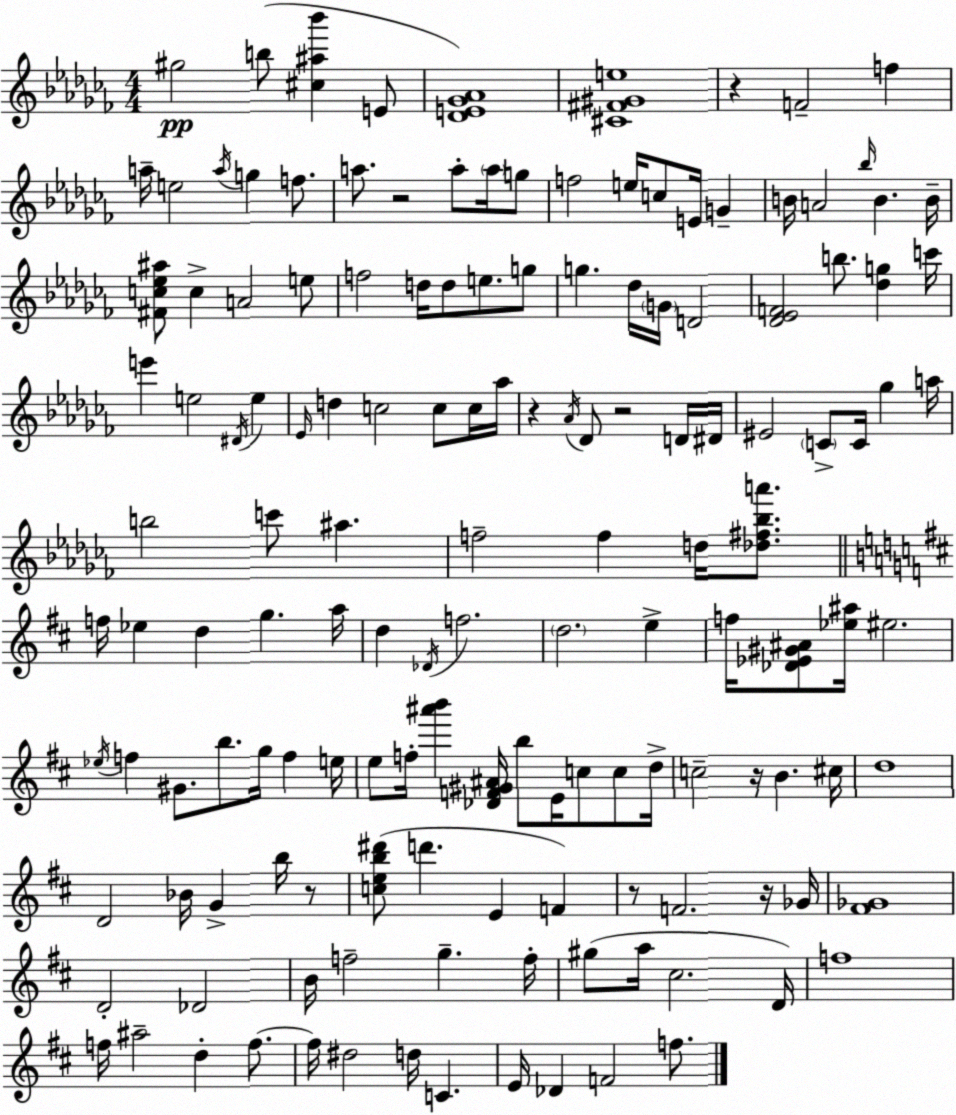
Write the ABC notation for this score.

X:1
T:
M:4/4
L:1/8
K:Abm
!pp!^g4 (=b [^c^a_b']2 =E | [D=EGA]8) | [^C^F^G=e]8 | z2 !tenuto!=F4 =f2 |
!tenuto!=a/2 =e4 {/=a/2} =g2 =f3/2 | =a3/2 z4 .=a =a/2 =g | =f4 =e/2 =c =E/2 !tenuto!=G2 | =B/2 =A4 {_b/2} =B3 !tenuto!=B/2 |
[^F=ce^a] !accent!=c2 =A4 =e | =f4 =d/2 =d =e3/2 =g | =g3 d/2 =G/2 =D4 | [DE=F]4 =b3/2 [d=g]2 =c'/2 |
=e'2 =e4 {/^D/2} =e2 | {E/2} =d2 =c4 =c =c/2 a/2 | z2 {/A/2} D z4 =D/2 ^D/2 | ^E4 !accent!=C =C/2 g2 =a/2 |
=b4 =c' ^a3 | !tenuto!=f4 =f2 =d/2 [_d^fb=a']3/2 ||
K:D
=f/2 _e2 d2 g3 a/2 | d2 {/_D/2} =f6 | d6 !accent!e2 | =f/2 [_D_E^G^A] [_e^a]/2 ^e6 |
{/_e/2} =f2 ^G3/2 b3/2 =g/2 =f2 =e/2 | e .=f/2 [^a'b']2 [_D=F^G^A]/2 b E/2 =c =c !accent!=d/2 | !tenuto!=c4 z/2 B3 ^c/2 | d8 |
D4 _B/2 !accent!G2 =b/2 z | ([=ceb^d'] =d'3 E2 =F2) | z =F6 z/2 _G/2 | [F_G]8 |
.D4 _D4 | B/2 !tenuto!=f4 !tenuto!g3 .=f/2 | (^g a/2 c6 D/2) | =f8 |
=f/2 !tenuto!^a4 .d2 =f3/2- | =f/2 ^d4 =d/2 =C3 | E/2 _D2 =F4 =f3/2 |]